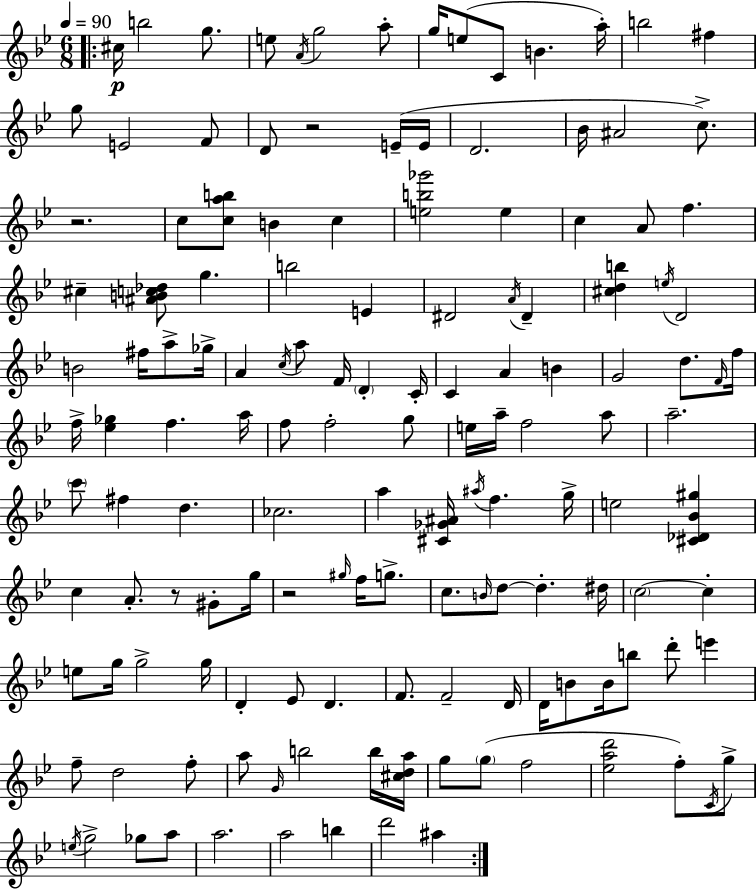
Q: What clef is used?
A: treble